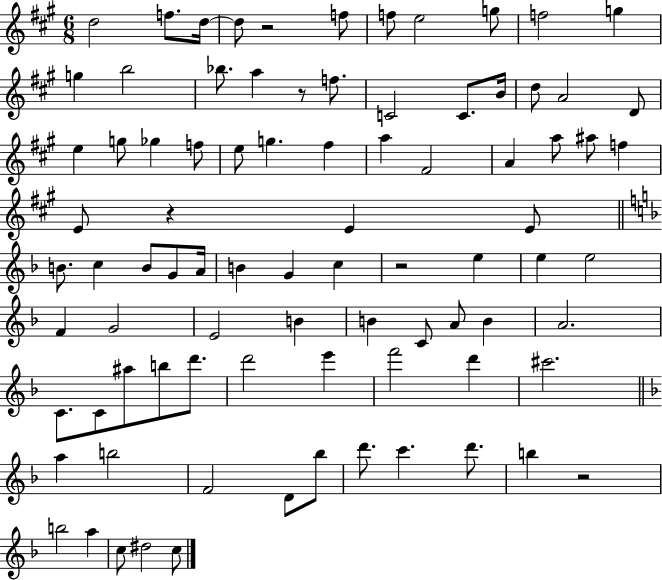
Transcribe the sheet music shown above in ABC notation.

X:1
T:
M:6/8
L:1/8
K:A
d4 =f3/2 d/2- | d z4 =f | =f e4 =g | =f4 =g2 |
=g2 b4 | _b3/2 a2 z =f3/2 | =C4 =C3/2 B/2 | d A4 D |
e2 =g _g2 =f | e =g3 f2 | a2 F4 | A2 a ^a =f2 |
E z2 E2 E ||
K:Dm
=B3/2 c2 =B G A/2 | =B2 G2 c2 | z4 e2 | e2 e4 |
F2 G4 | E4 =B2 | =B2 C A =B2 | A6 |
C3/2 C ^a =b d'3/2 | d'4 e'2 | f'4 d'2 | ^c'6 ||
K:F
a2 =b4 | F4 D b | d'3/2 c'3 d'3/2 | =b2 z4 |
=b4 a2 | c ^d4 c |]